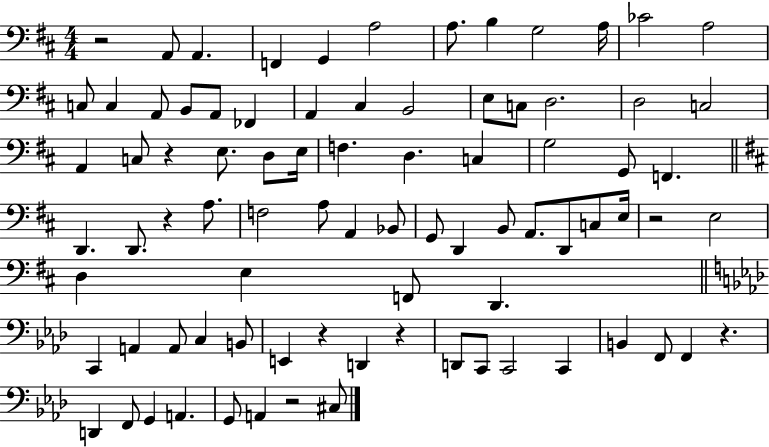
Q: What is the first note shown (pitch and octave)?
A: A2